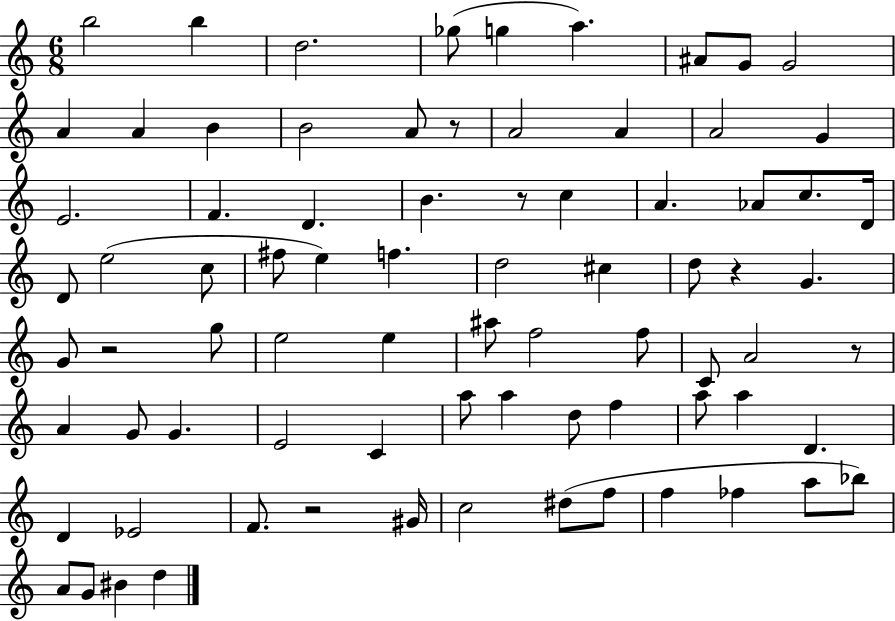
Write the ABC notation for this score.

X:1
T:
M:6/8
L:1/8
K:C
b4 b2 | d6 | (_g =g2 a3) | ^A G G4 |
A2 A2 B2 | B4 A z | A4 A2 | A4 G2 |
E6 | F3 D3 | B3 z c2 | A3 _A c3/2 D/2 |
D (e4 c | ^f e2) =f3 | d4 ^c2 | d z2 G3 |
G z4 g | e4 e2 | ^a f4 f | C A4 z |
A2 G G3 | E4 C2 | a a2 d f2 | a a2 D3 |
D2 _E4 | F3/2 z4 ^G/2 | c4 (^d f | f2 _f2 a _b) |
A G ^B2 d2 |]